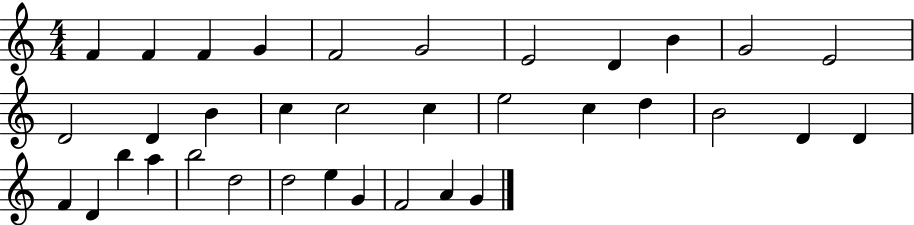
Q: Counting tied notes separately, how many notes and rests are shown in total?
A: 35